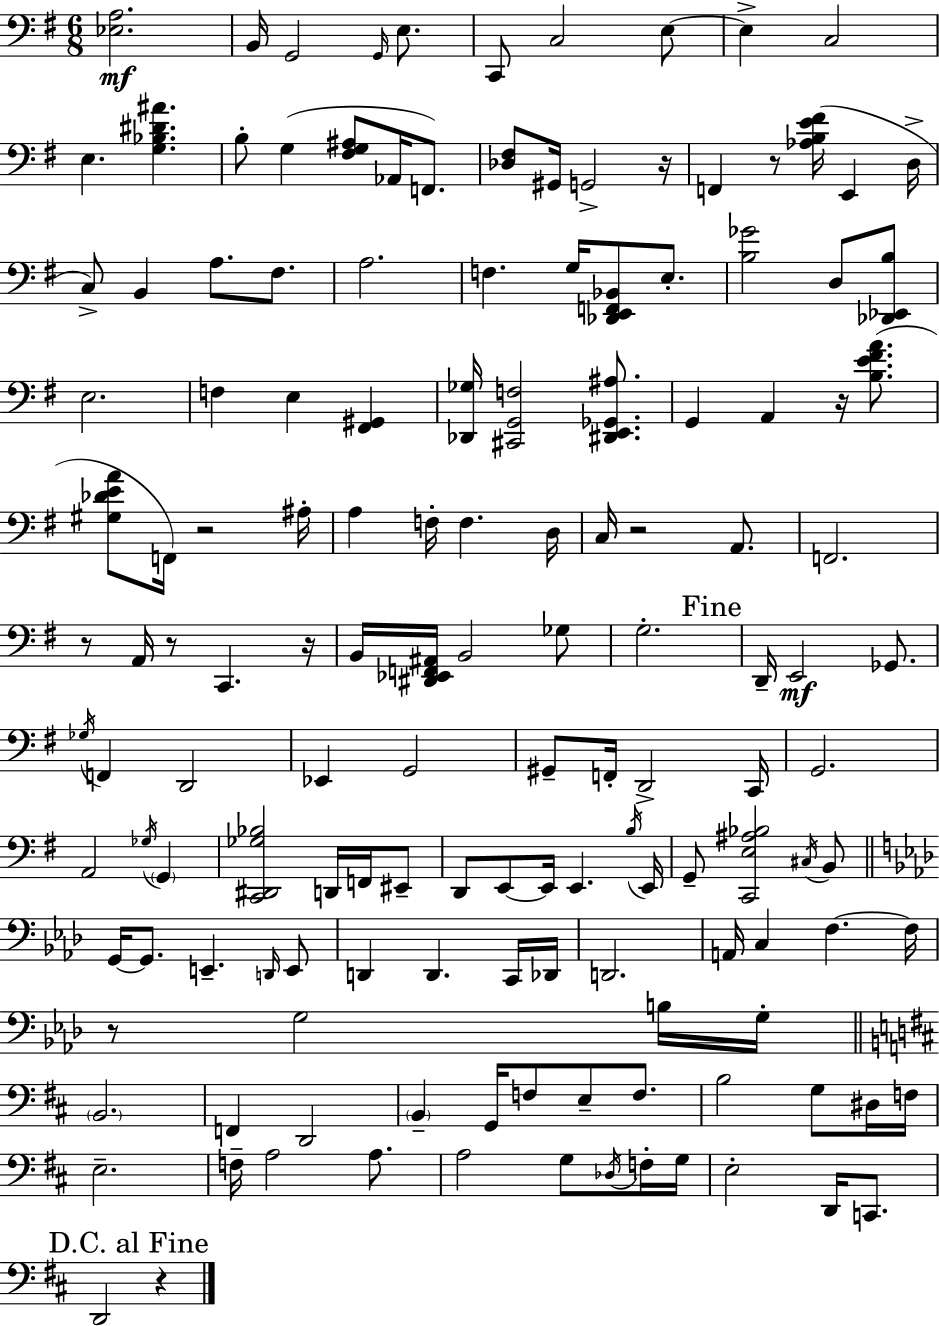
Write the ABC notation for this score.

X:1
T:
M:6/8
L:1/8
K:G clef=bass
!mf![_E,A,]6 | B,,/2 G,,4 {G,,/2} E,3/2 | C,, C,4 E,- | !accent!E,2 C,4 |
E,3 [G,_B,^D^A]3 | .B, (G,2 [F,G,^A,] _A,,/2 =F,,3/2) | [_D,F,] ^G,,/2 !accent!=G,,4 z/2 | =F,,2 z ([_A,B,E^F]/2 E,,2 !accent!D,/2 |
!accent!C,) B,,2 A,3/2 F,3/2 | A,6 | =F,3 G,/2 [_D,,E,,=F,,_B,,] .E,3/2 | [B,_G]4 D, [_D,,_E,,B,] |
E,6 | =F,2 E,2 [^F,,^G,,]2 | [_D,,_G,]/2 [^C,,=G,,=F,]4 [^D,,E,,_G,,^A,]3/2 | G,,2 A,,2 z/2 ([B,EFA]3/2 |
[^G,_DEA] =F,,/2) z4 .^A,/2 | A,2 .=F,/2 =F,3 D,/2 | C,/2 z4 A,,3/2 | =F,,6 |
z A,,/2 z C,,3 z/2 | B,,/2 [^D,,_E,,=F,,^A,,]/2 B,,4 _G, | .G,6 "^Fine"| !tenuto!D,,/2 !mf!E,,4 _G,,3/2 |
{/_G,/2} =F,,2 D,,4 | _E,,2 G,,4 | !tenuto!^G,, .=F,,/2 !accent!D,,4 C,,/2 | G,,6 |
A,,4 {/_G,/2} =G,,2 | [C,,^D,,_G,_B,]4 =D,,/2 =F,,/2 !tenuto!^E,, | D,, E,,- E,,/2 E,,3 {/B,/2} E,,/2 | !tenuto!G,, [C,,E,^A,_B,]4 {/^C,/2} =B,, ||
K:Fm clef=bass
G,,/2- G,,3/2 !tenuto!=E,,3 {=D,,/2} =E,, | =D,,2 =D,,3 C,,/2 _D,,/2 | =D,,6 | =A,,/2 C,2 F,3- F,/2 |
z G,4 =B,/2 .G,/2 ||
K:Bm clef=bass
B,,6 | =F,,2 D,,4 | !tenuto!B,,2 G,,/2 =F, !tenuto!E, =F,3/2 | B,4 G, ^D,/2 =F,/2 |
!tenuto!E,6 | !tenuto!=F,/2 A,4 A,3/2 | A,4 G, {/_D,/2} .=F,/2 G,/2 | .E,4 D,,/2 =C,,3/2 |
D,,4 z2 "^D.C. al Fine"|]